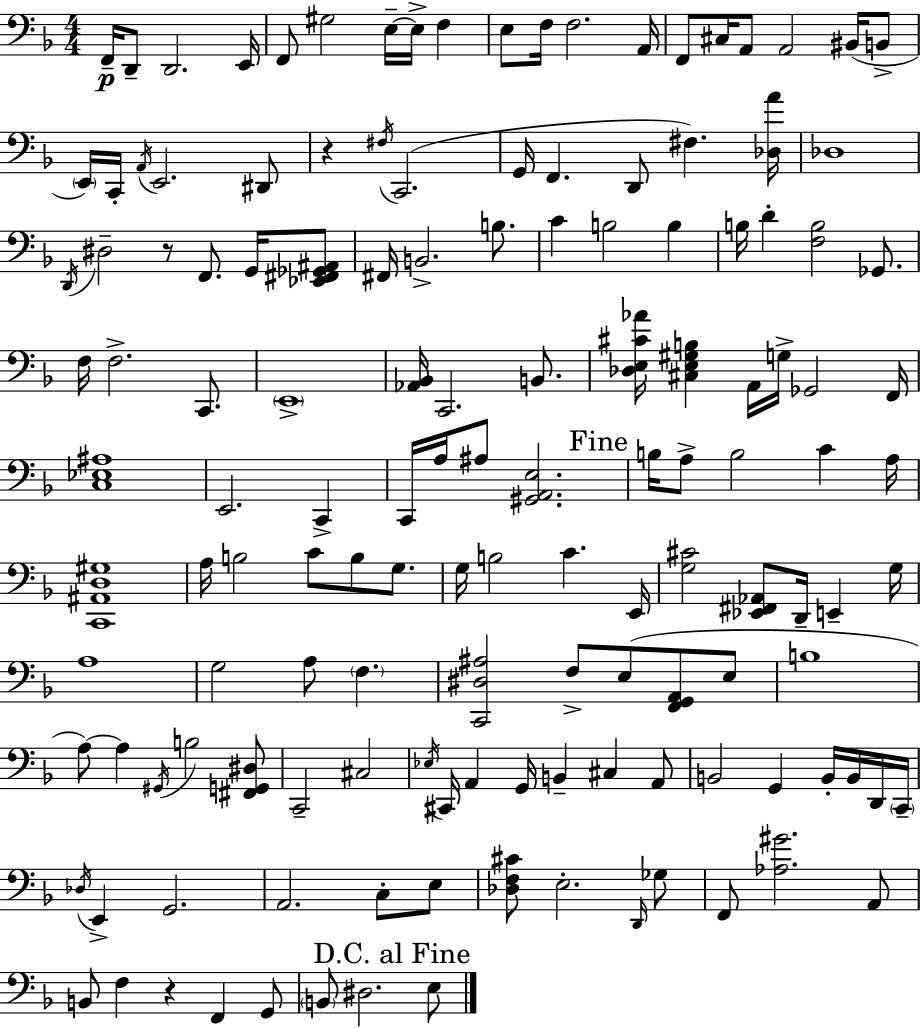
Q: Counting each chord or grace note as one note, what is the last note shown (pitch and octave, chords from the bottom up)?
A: E3